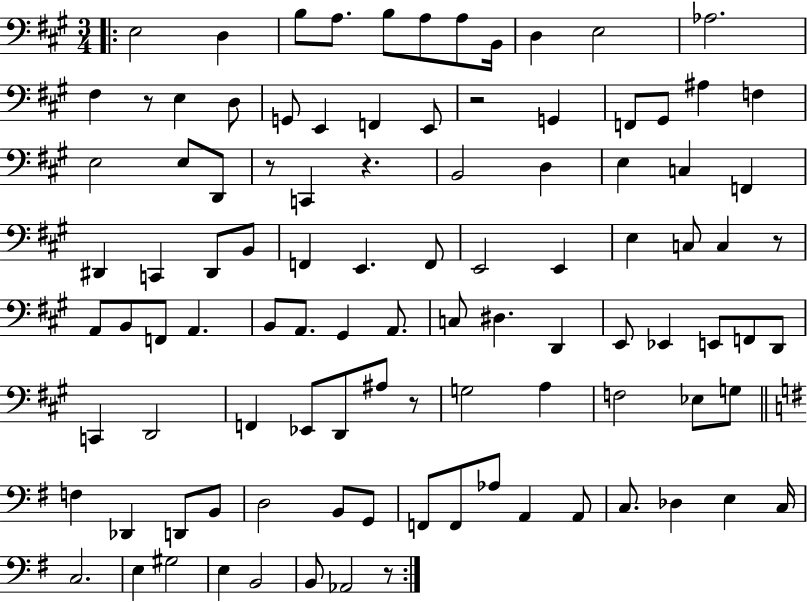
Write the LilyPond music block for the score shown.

{
  \clef bass
  \numericTimeSignature
  \time 3/4
  \key a \major
  \repeat volta 2 { \bar ".|:" e2 d4 | b8 a8. b8 a8 a8 b,16 | d4 e2 | aes2. | \break fis4 r8 e4 d8 | g,8 e,4 f,4 e,8 | r2 g,4 | f,8 gis,8 ais4 f4 | \break e2 e8 d,8 | r8 c,4 r4. | b,2 d4 | e4 c4 f,4 | \break dis,4 c,4 dis,8 b,8 | f,4 e,4. f,8 | e,2 e,4 | e4 c8 c4 r8 | \break a,8 b,8 f,8 a,4. | b,8 a,8. gis,4 a,8. | c8 dis4. d,4 | e,8 ees,4 e,8 f,8 d,8 | \break c,4 d,2 | f,4 ees,8 d,8 ais8 r8 | g2 a4 | f2 ees8 g8 | \break \bar "||" \break \key g \major f4 des,4 d,8 b,8 | d2 b,8 g,8 | f,8 f,8 aes8 a,4 a,8 | c8. des4 e4 c16 | \break c2. | e4 gis2 | e4 b,2 | b,8 aes,2 r8 | \break }
}